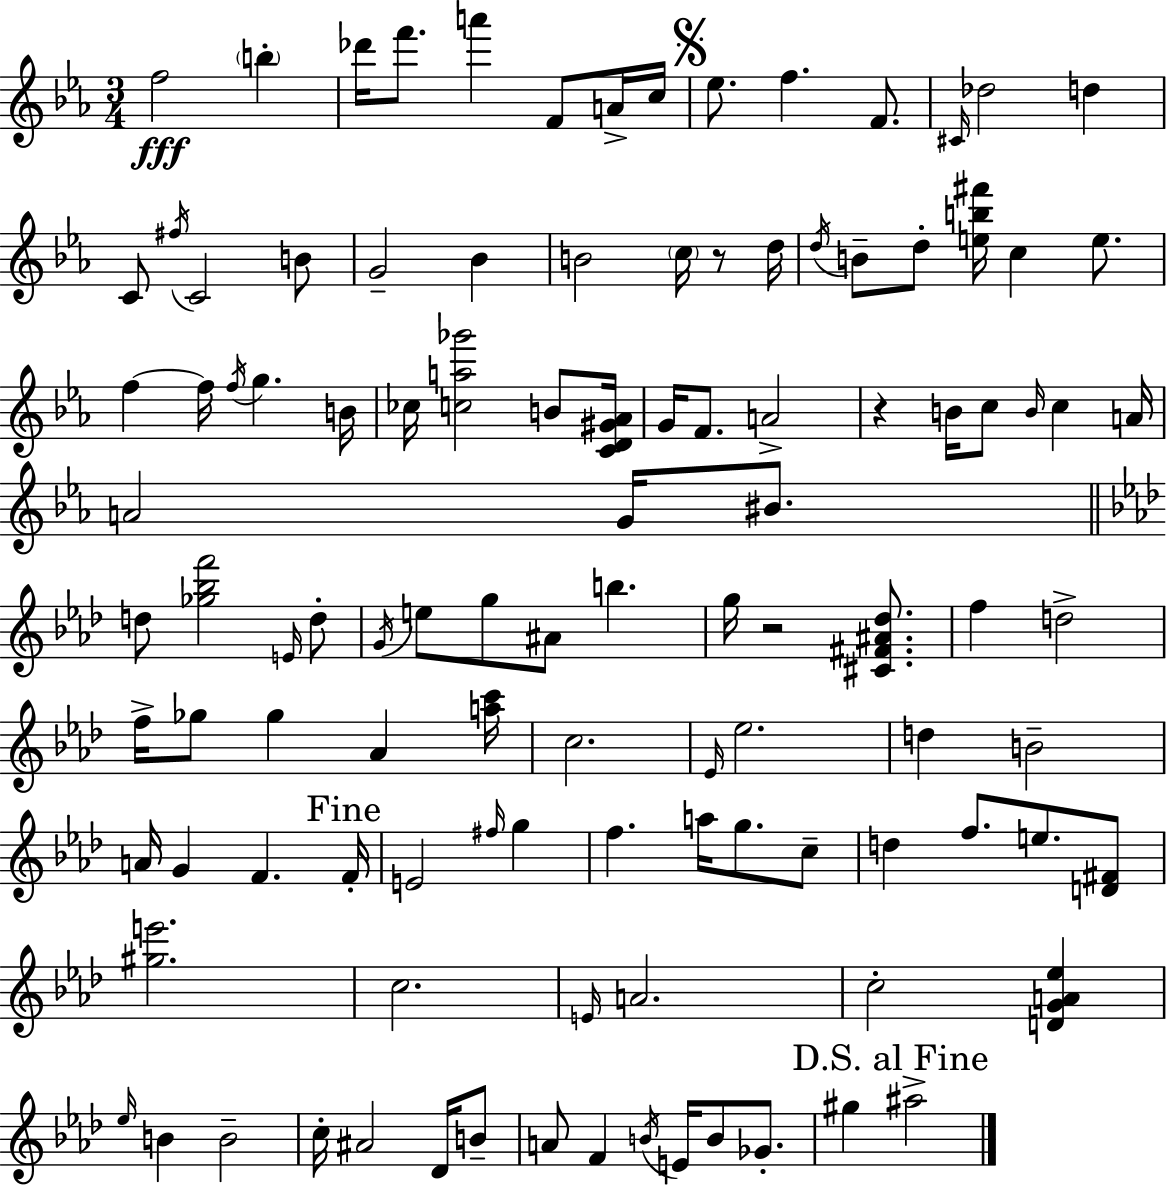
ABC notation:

X:1
T:
M:3/4
L:1/8
K:Cm
!fff!f4 .=b2 | _d'/2 f'3/2 =a'2 F !accent!=A/2 c/2 !segno!| e3/2 f3 F3/2 | {^C/2} _d4 =d2 |
C {/^f/2} C4 =B | !tenuto!G4 B2 | =B4 c/2 z d/2 | {/d/2} !tenuto!=B .d [=e=b^f']/2 c2 =e3/2 |
f2- f/2 {/f/2} g3 =B/2 | _c/2 [=c=a_g']4 =B [=CD^G_A]/2 | G/2 F3/2 !accent!=A4 | z2 =B/2 c {=B/2} c2 =A/2 |
=A4 G/2 ^B3/2 ||
K:Fm
=d [_gbf']4 {=E/2} .=d | {/G/2} =e g ^A =b3 | g/2 z4 [^C^F^Ad]3/2 | f2 !accent!=d4 |
!accent!f/2 _g _g2 A2 [=ac']/2 | c6 | {E/2} e6 | =d2 !tenuto!=B4 |
=A/2 G2 F3 .F/2 "^Fine"| =E4 {^f/2} g2 | f3 =a/2 g3/2 !tenuto!c | =d2 f3/2 =e3/2 [=D^F] |
[^g=e']6 | c6 | {=E/2} =A6 | .c4 [=DG=Ae]2 |
{e/2} =B2 !tenuto!=B4 | .c/2 ^A4 D/2 !tenuto!=B | =A F2 {/=B/2} =E/2 =B ._G3/2 | ^g2 !accent!^a4 "^D.S. al Fine"|]